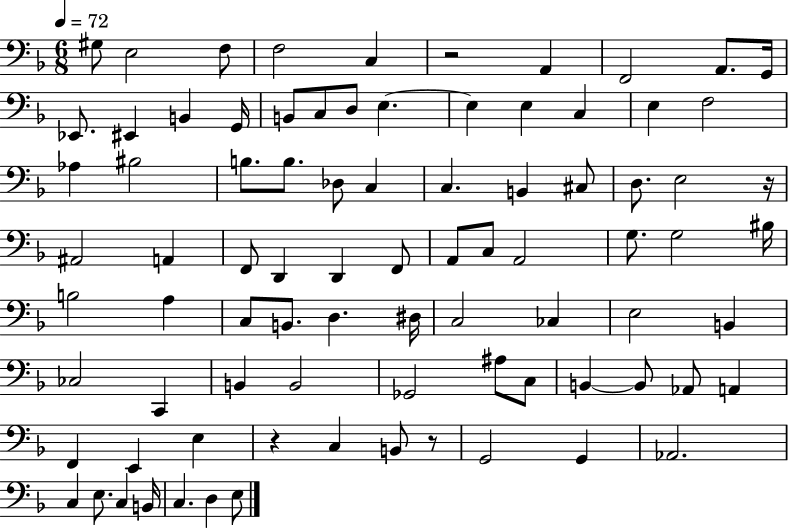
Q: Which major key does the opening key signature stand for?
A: F major